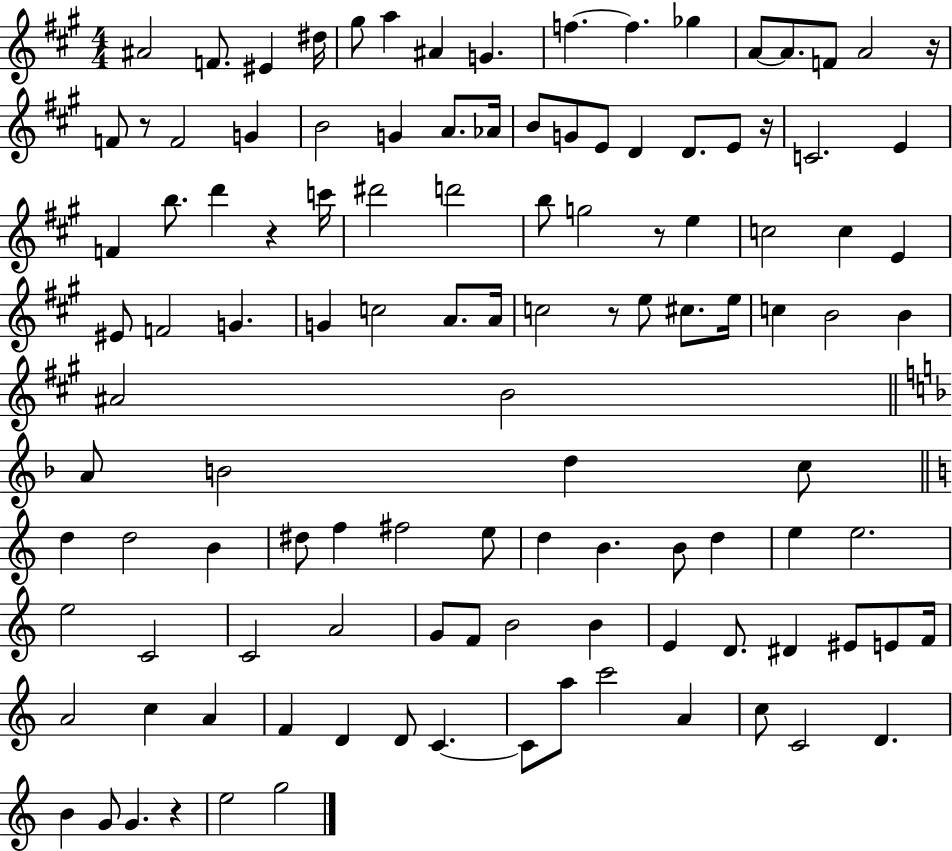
A#4/h F4/e. E#4/q D#5/s G#5/e A5/q A#4/q G4/q. F5/q. F5/q. Gb5/q A4/e A4/e. F4/e A4/h R/s F4/e R/e F4/h G4/q B4/h G4/q A4/e. Ab4/s B4/e G4/e E4/e D4/q D4/e. E4/e R/s C4/h. E4/q F4/q B5/e. D6/q R/q C6/s D#6/h D6/h B5/e G5/h R/e E5/q C5/h C5/q E4/q E#4/e F4/h G4/q. G4/q C5/h A4/e. A4/s C5/h R/e E5/e C#5/e. E5/s C5/q B4/h B4/q A#4/h B4/h A4/e B4/h D5/q C5/e D5/q D5/h B4/q D#5/e F5/q F#5/h E5/e D5/q B4/q. B4/e D5/q E5/q E5/h. E5/h C4/h C4/h A4/h G4/e F4/e B4/h B4/q E4/q D4/e. D#4/q E#4/e E4/e F4/s A4/h C5/q A4/q F4/q D4/q D4/e C4/q. C4/e A5/e C6/h A4/q C5/e C4/h D4/q. B4/q G4/e G4/q. R/q E5/h G5/h